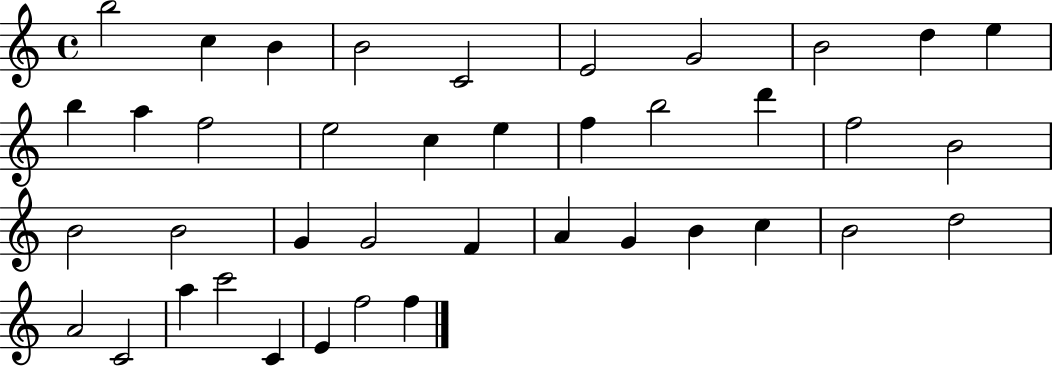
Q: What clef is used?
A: treble